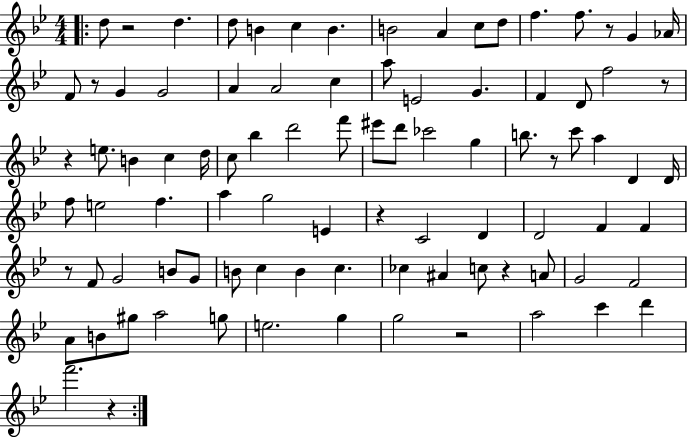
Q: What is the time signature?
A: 4/4